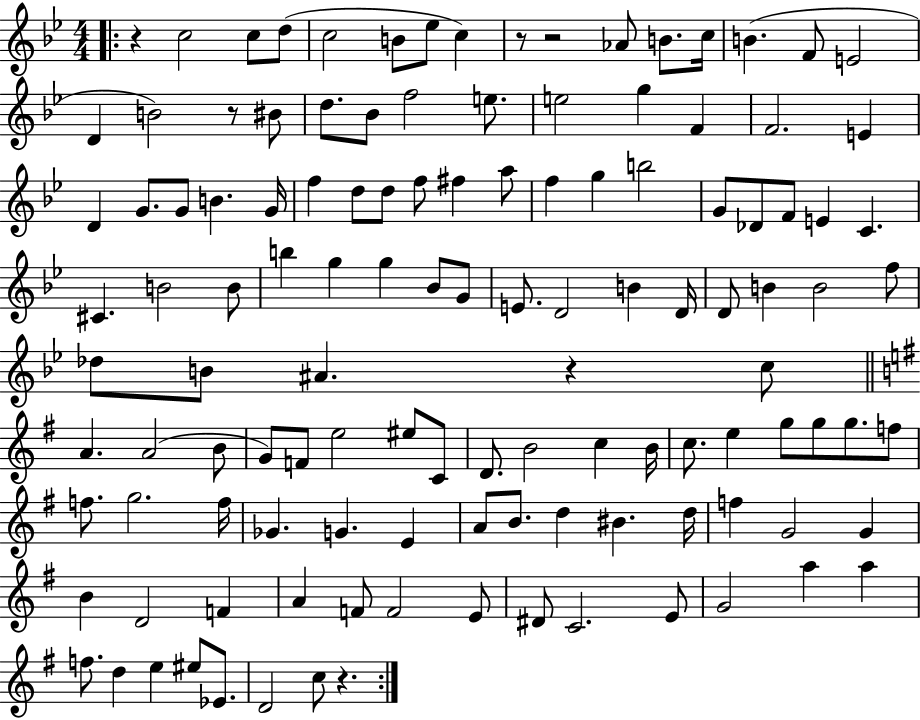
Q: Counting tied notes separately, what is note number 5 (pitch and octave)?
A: B4